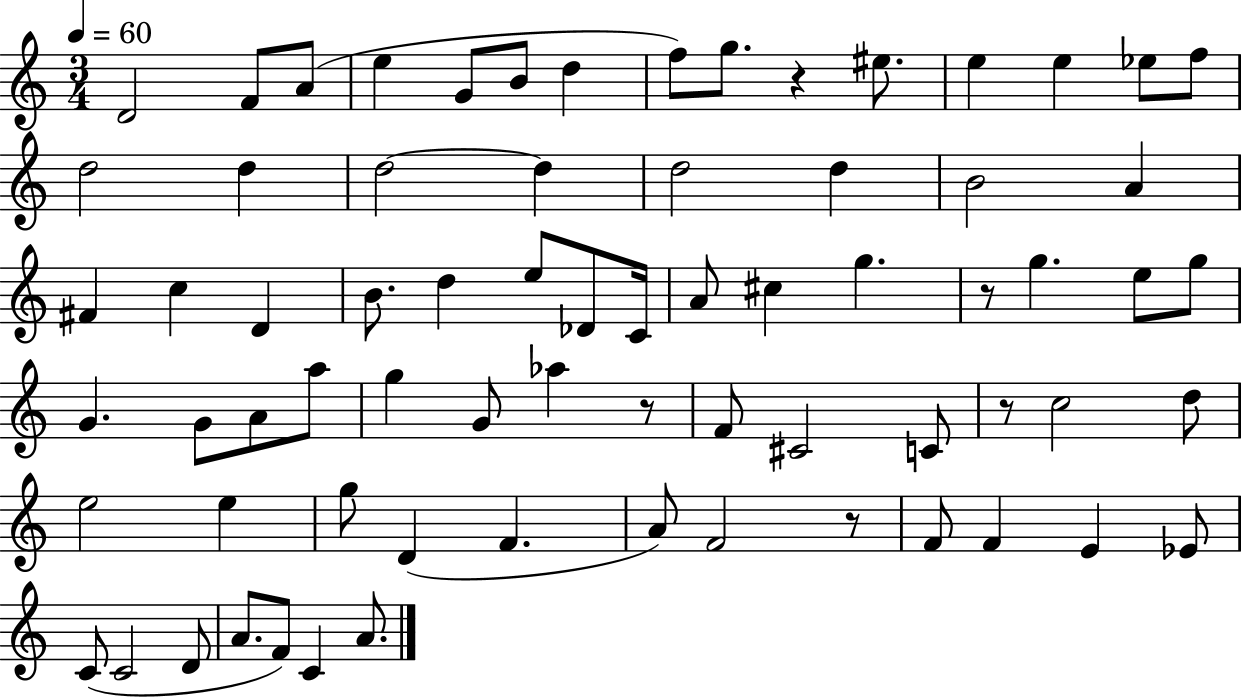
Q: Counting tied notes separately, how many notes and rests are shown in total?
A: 71